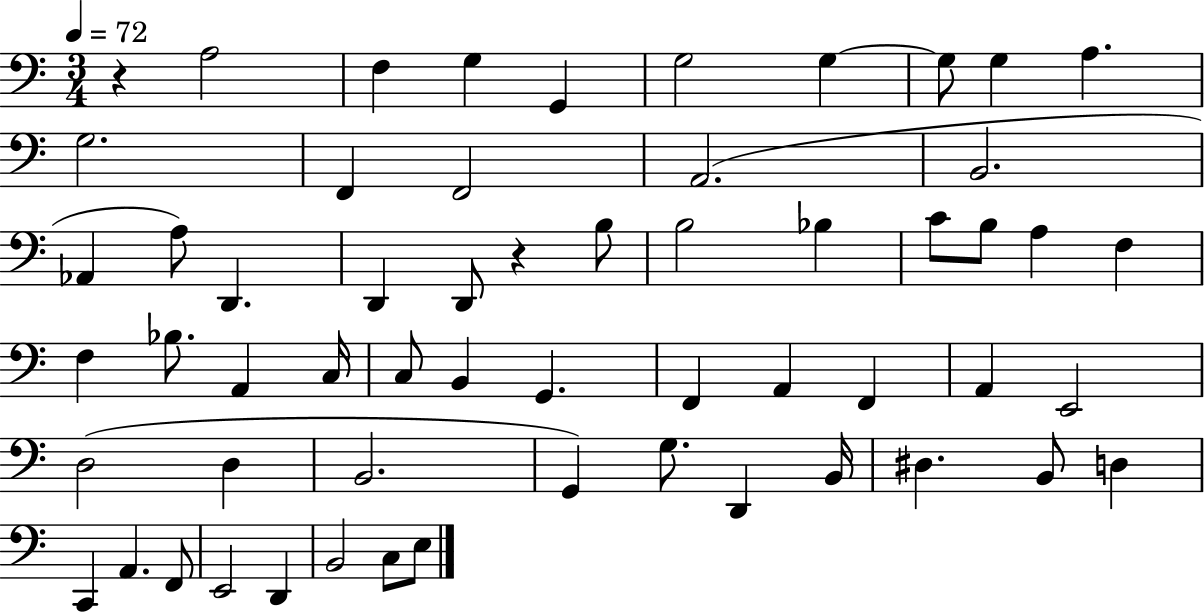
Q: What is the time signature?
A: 3/4